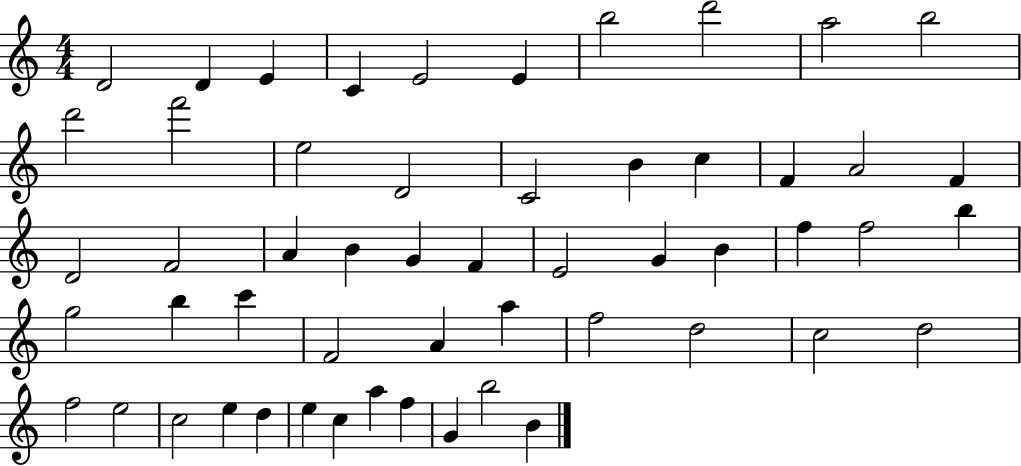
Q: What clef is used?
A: treble